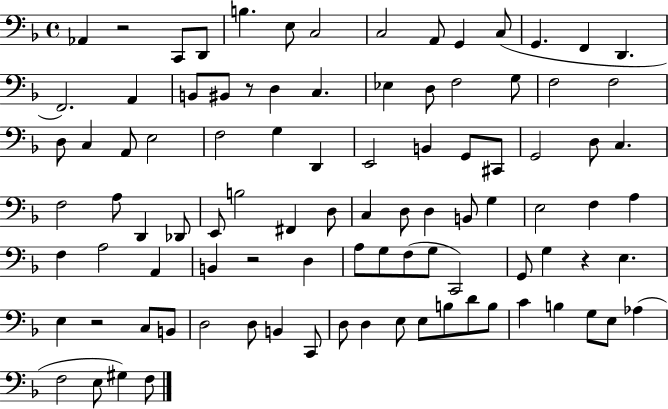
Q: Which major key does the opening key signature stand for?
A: F major